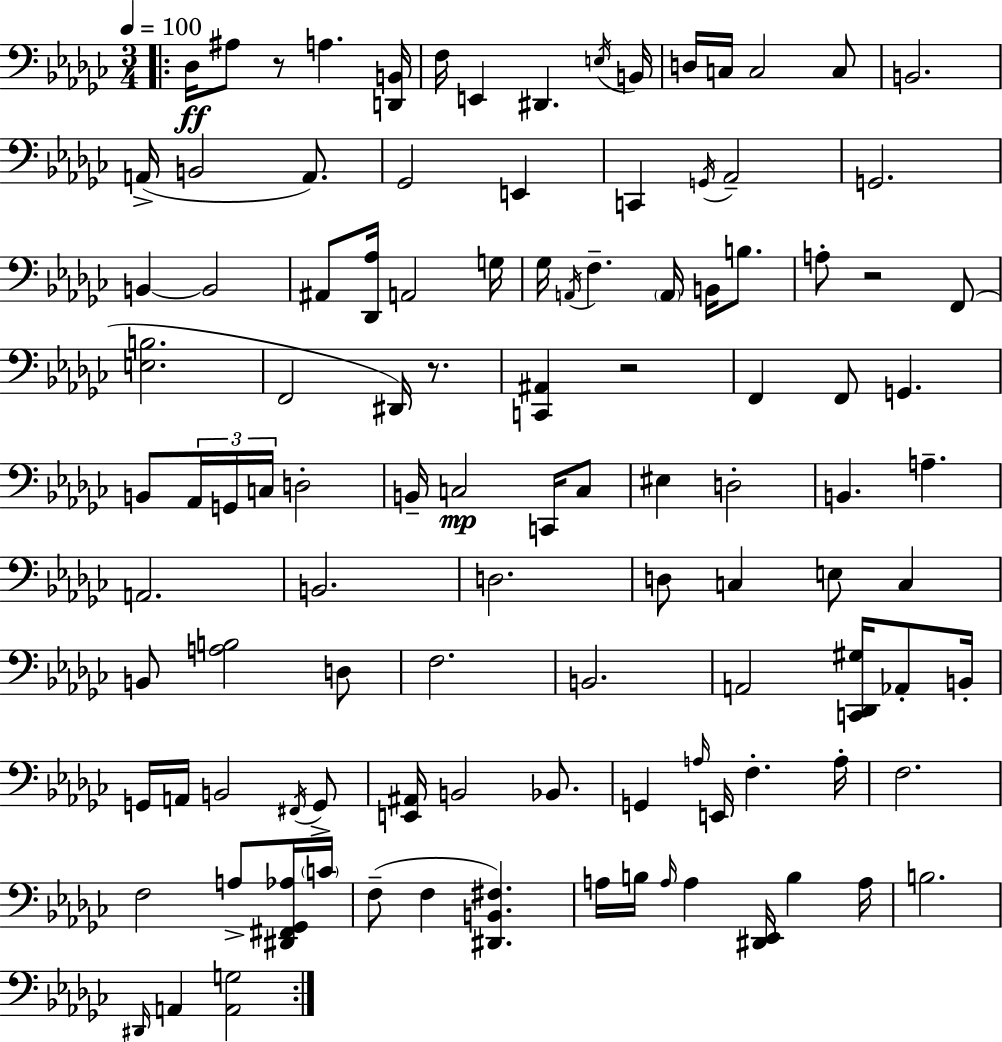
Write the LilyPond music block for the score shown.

{
  \clef bass
  \numericTimeSignature
  \time 3/4
  \key ees \minor
  \tempo 4 = 100
  \repeat volta 2 { \bar ".|:" des16\ff ais8 r8 a4. <d, b,>16 | f16 e,4 dis,4. \acciaccatura { e16 } b,16 | d16 c16 c2 c8 | b,2. | \break a,16->( b,2 a,8.) | ges,2 e,4 | c,4 \acciaccatura { g,16 } aes,2-- | g,2. | \break b,4~ b,2 | ais,8 <des, aes>16 a,2 g16 | ges16 \acciaccatura { a,16 } f4.-- \parenthesize a,16 b,16 b8. | a8-. r2 f,8( | \break <e b>2. | f,2 dis,16) r8. | <c, ais,>4 r2 | f,4 f,8 g,4. | \break b,8 \tuplet 3/2 { aes,16 g,16 c16 } d2-. | b,16-- c2\mp c,16 c8 | eis4 d2-. | b,4. a4.-- | \break a,2. | b,2. | d2. | d8 c4 e8 c4 | \break b,8 <a b>2 d8 | f2. | b,2. | a,2 <c, des, gis>16 aes,8-. b,16-. | \break g,16 a,16 b,2 \acciaccatura { fis,16 } g,8-> | <e, ais,>16 b,2 bes,8. | g,4 \grace { a16 } e,16 f4.-. a16-. | f2. | \break f2 a8-> <dis, fis, ges, aes>16 \parenthesize c'16 | f8--( f4 <dis, b, fis>4.) | a16 b16 \grace { a16 } a4 <dis, ees,>16 b4 a16 | b2. | \break \grace { dis,16 } a,4 <a, g>2 | }
}